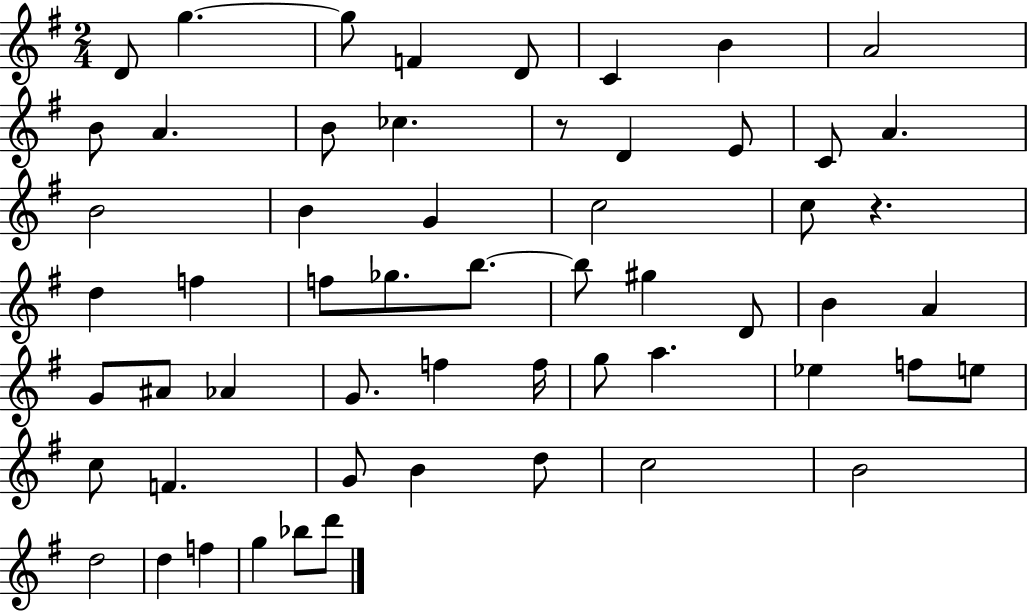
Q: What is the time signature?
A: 2/4